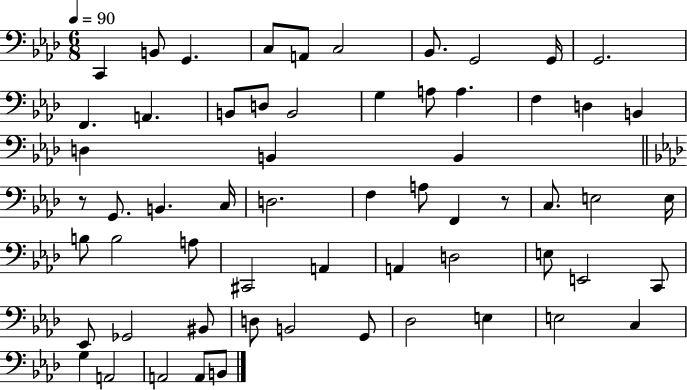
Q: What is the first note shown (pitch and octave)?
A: C2